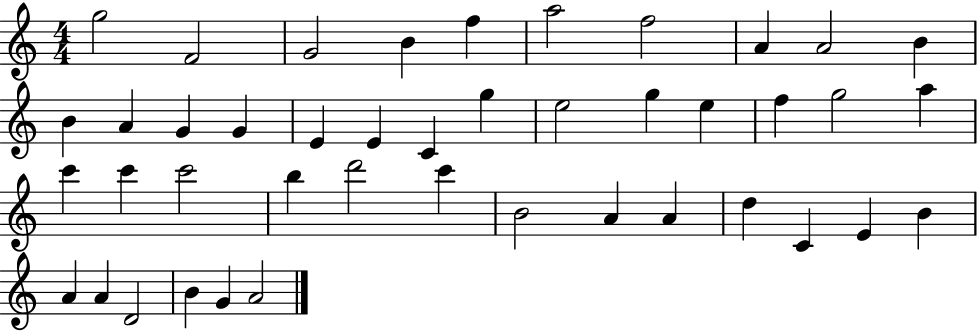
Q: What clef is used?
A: treble